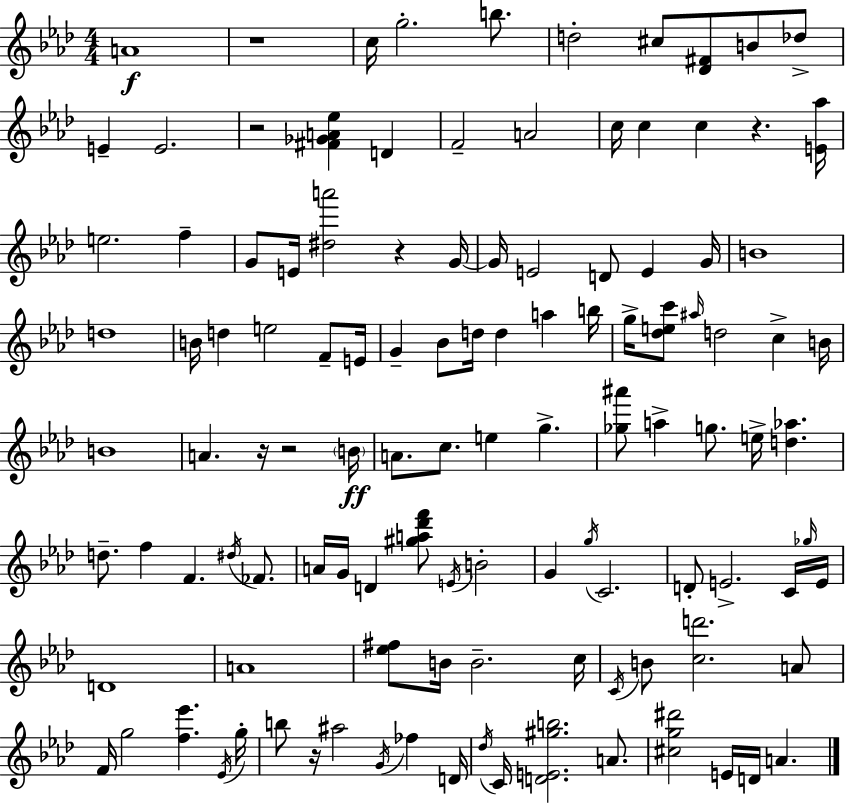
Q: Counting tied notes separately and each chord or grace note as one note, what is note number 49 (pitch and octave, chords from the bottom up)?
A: B4